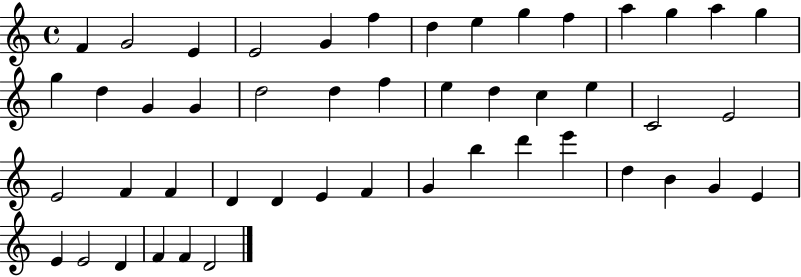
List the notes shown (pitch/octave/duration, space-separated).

F4/q G4/h E4/q E4/h G4/q F5/q D5/q E5/q G5/q F5/q A5/q G5/q A5/q G5/q G5/q D5/q G4/q G4/q D5/h D5/q F5/q E5/q D5/q C5/q E5/q C4/h E4/h E4/h F4/q F4/q D4/q D4/q E4/q F4/q G4/q B5/q D6/q E6/q D5/q B4/q G4/q E4/q E4/q E4/h D4/q F4/q F4/q D4/h